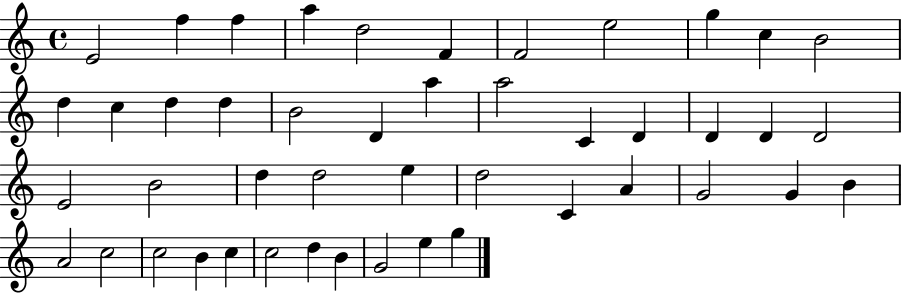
E4/h F5/q F5/q A5/q D5/h F4/q F4/h E5/h G5/q C5/q B4/h D5/q C5/q D5/q D5/q B4/h D4/q A5/q A5/h C4/q D4/q D4/q D4/q D4/h E4/h B4/h D5/q D5/h E5/q D5/h C4/q A4/q G4/h G4/q B4/q A4/h C5/h C5/h B4/q C5/q C5/h D5/q B4/q G4/h E5/q G5/q